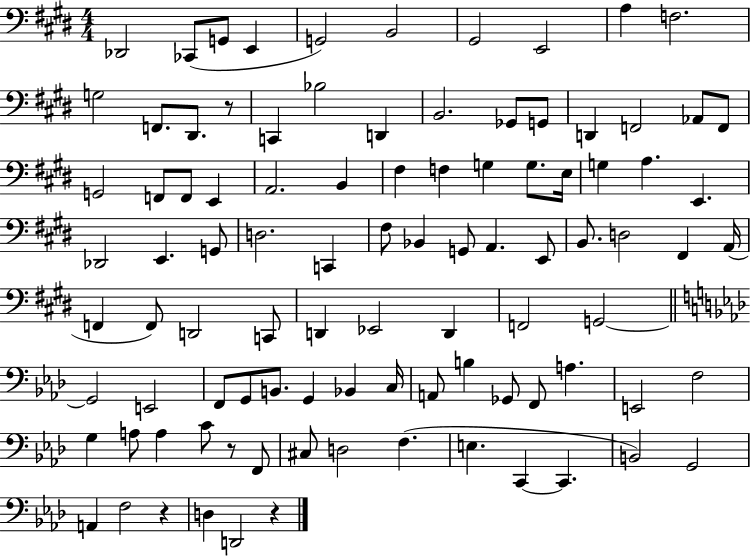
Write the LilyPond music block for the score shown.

{
  \clef bass
  \numericTimeSignature
  \time 4/4
  \key e \major
  des,2 ces,8( g,8 e,4 | g,2) b,2 | gis,2 e,2 | a4 f2. | \break g2 f,8. dis,8. r8 | c,4 bes2 d,4 | b,2. ges,8 g,8 | d,4 f,2 aes,8 f,8 | \break g,2 f,8 f,8 e,4 | a,2. b,4 | fis4 f4 g4 g8. e16 | g4 a4. e,4. | \break des,2 e,4. g,8 | d2. c,4 | fis8 bes,4 g,8 a,4. e,8 | b,8. d2 fis,4 a,16( | \break f,4 f,8) d,2 c,8 | d,4 ees,2 d,4 | f,2 g,2~ | \bar "||" \break \key aes \major g,2 e,2 | f,8 g,8 b,8. g,4 bes,4 c16 | a,8 b4 ges,8 f,8 a4. | e,2 f2 | \break g4 a8 a4 c'8 r8 f,8 | cis8 d2 f4.( | e4. c,4~ c,4. | b,2) g,2 | \break a,4 f2 r4 | d4 d,2 r4 | \bar "|."
}